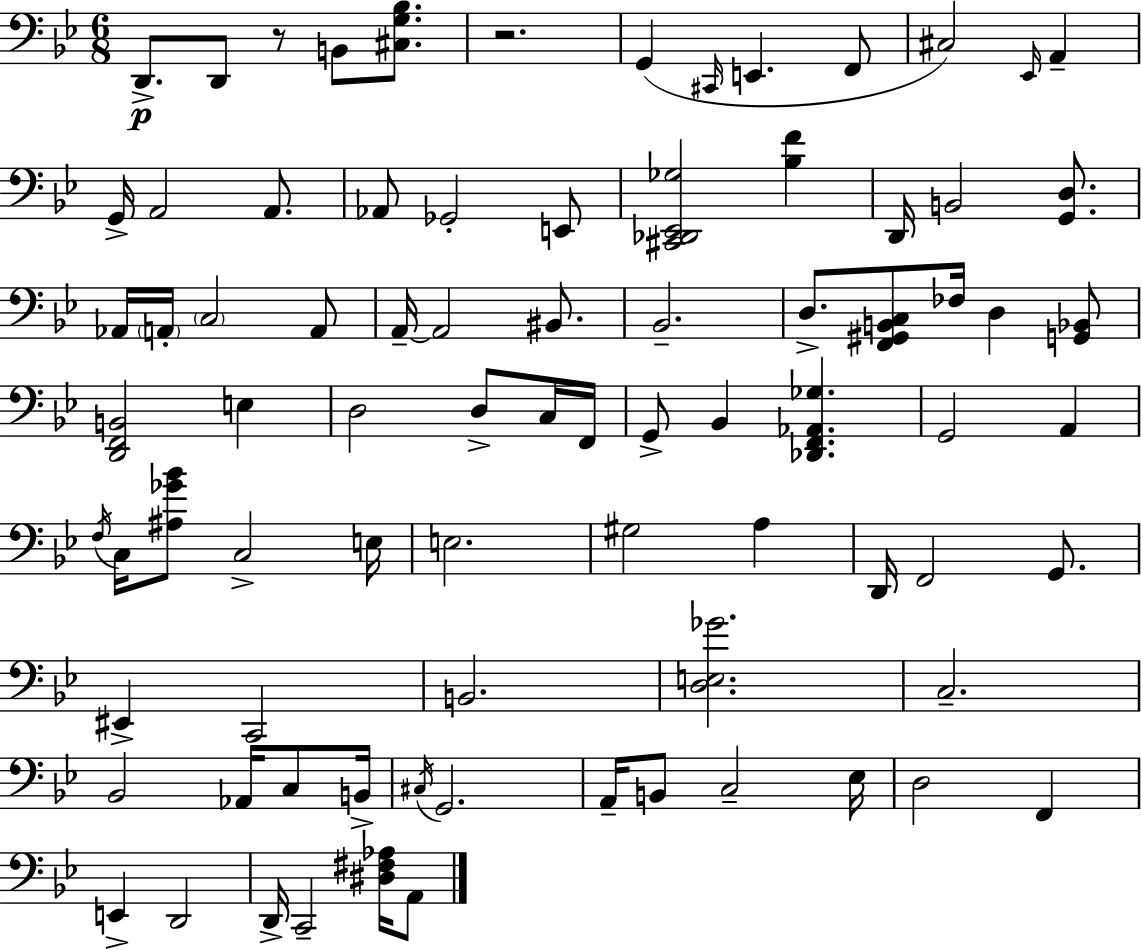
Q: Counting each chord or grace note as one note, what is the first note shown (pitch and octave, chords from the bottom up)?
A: D2